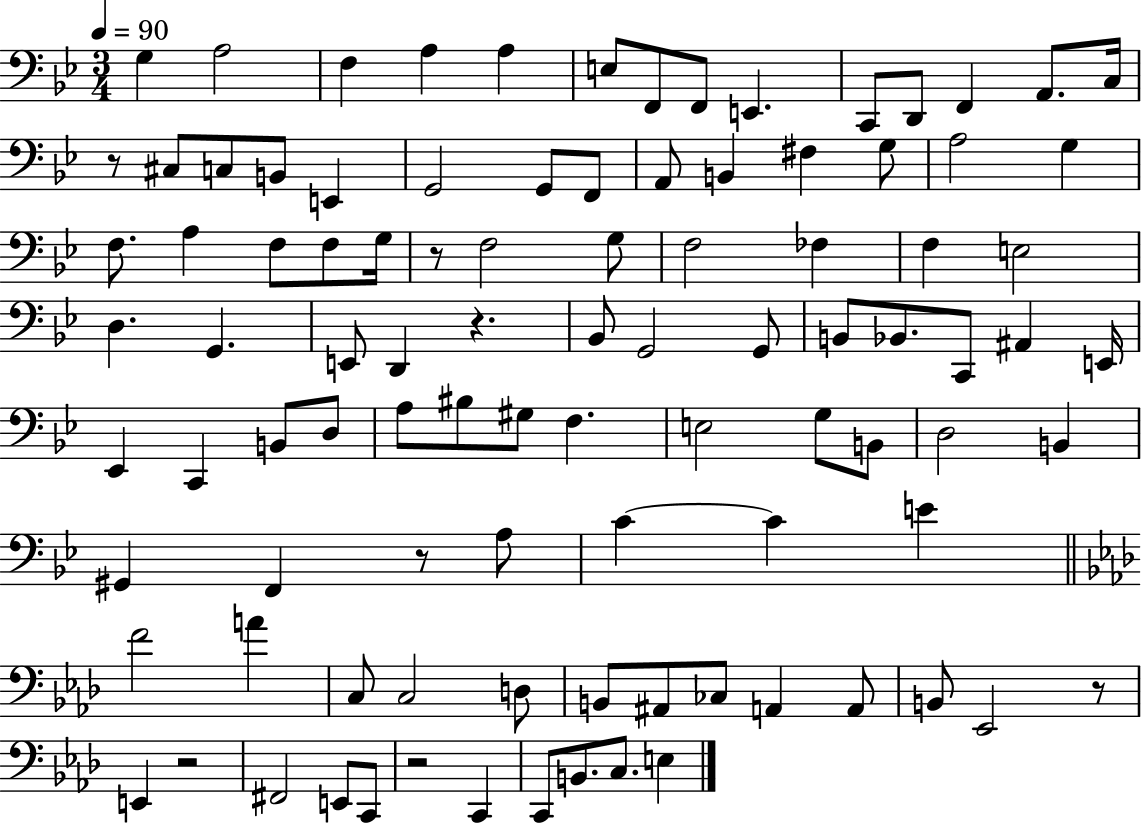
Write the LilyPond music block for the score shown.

{
  \clef bass
  \numericTimeSignature
  \time 3/4
  \key bes \major
  \tempo 4 = 90
  g4 a2 | f4 a4 a4 | e8 f,8 f,8 e,4. | c,8 d,8 f,4 a,8. c16 | \break r8 cis8 c8 b,8 e,4 | g,2 g,8 f,8 | a,8 b,4 fis4 g8 | a2 g4 | \break f8. a4 f8 f8 g16 | r8 f2 g8 | f2 fes4 | f4 e2 | \break d4. g,4. | e,8 d,4 r4. | bes,8 g,2 g,8 | b,8 bes,8. c,8 ais,4 e,16 | \break ees,4 c,4 b,8 d8 | a8 bis8 gis8 f4. | e2 g8 b,8 | d2 b,4 | \break gis,4 f,4 r8 a8 | c'4~ c'4 e'4 | \bar "||" \break \key aes \major f'2 a'4 | c8 c2 d8 | b,8 ais,8 ces8 a,4 a,8 | b,8 ees,2 r8 | \break e,4 r2 | fis,2 e,8 c,8 | r2 c,4 | c,8 b,8. c8. e4 | \break \bar "|."
}